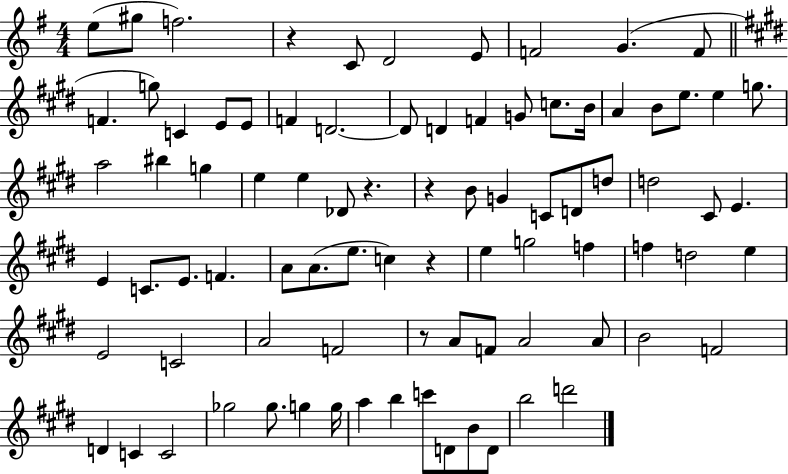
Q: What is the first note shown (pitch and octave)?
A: E5